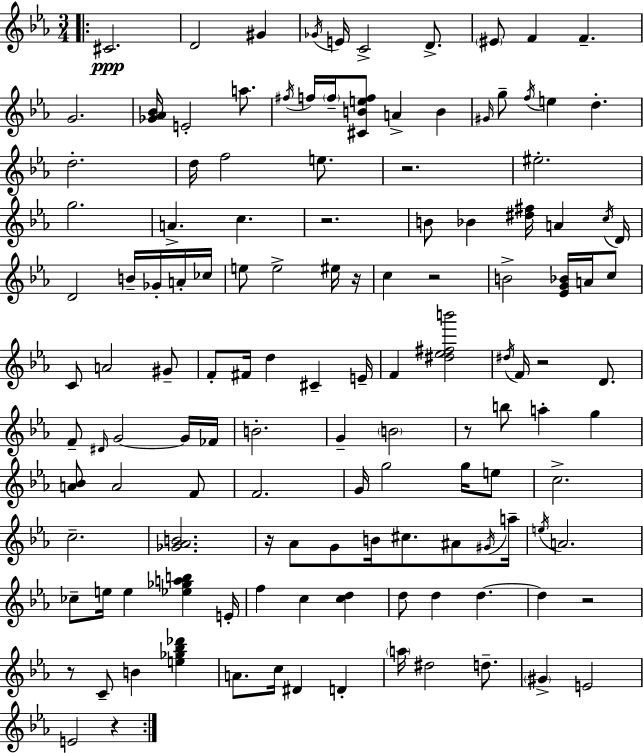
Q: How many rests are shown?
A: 10